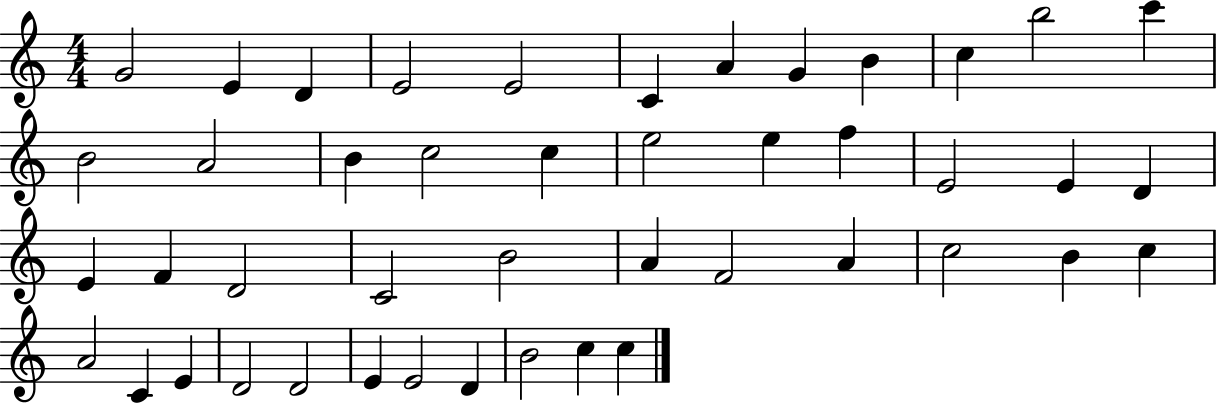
{
  \clef treble
  \numericTimeSignature
  \time 4/4
  \key c \major
  g'2 e'4 d'4 | e'2 e'2 | c'4 a'4 g'4 b'4 | c''4 b''2 c'''4 | \break b'2 a'2 | b'4 c''2 c''4 | e''2 e''4 f''4 | e'2 e'4 d'4 | \break e'4 f'4 d'2 | c'2 b'2 | a'4 f'2 a'4 | c''2 b'4 c''4 | \break a'2 c'4 e'4 | d'2 d'2 | e'4 e'2 d'4 | b'2 c''4 c''4 | \break \bar "|."
}